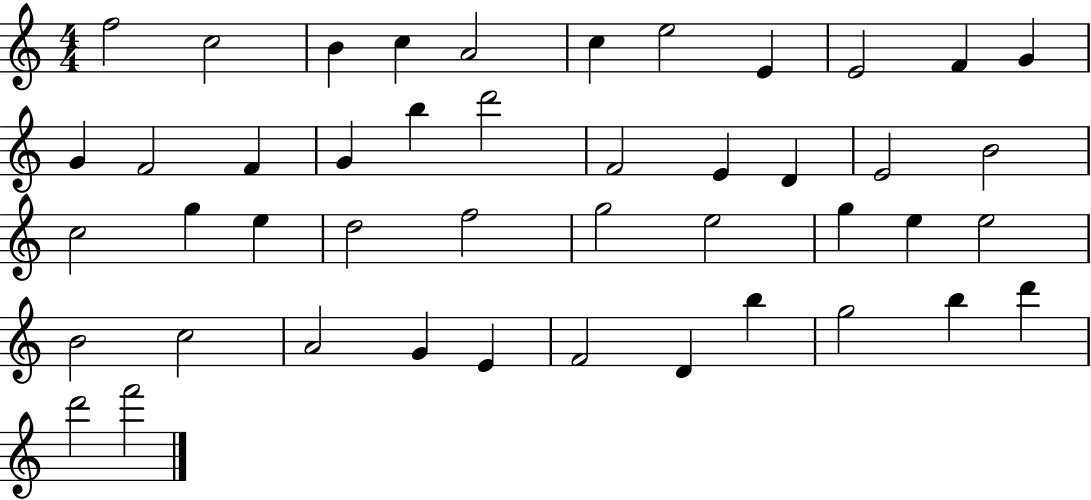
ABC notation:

X:1
T:
M:4/4
L:1/8
K:C
f4 c4 | B2 c2 A4 | c2 e4 E2 | E4 F2 G2 |
G2 F4 F2 | G2 b2 d'4 | F4 E2 D2 | E4 B4 |
c4 g2 e2 | d4 f4 | g4 e4 | g2 e2 e4 |
B4 c4 | A4 G2 E2 | F4 D2 b2 | g4 b2 d'2 |
d'4 f'4 |]